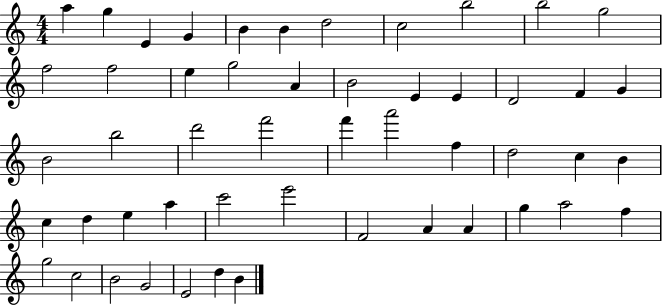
{
  \clef treble
  \numericTimeSignature
  \time 4/4
  \key c \major
  a''4 g''4 e'4 g'4 | b'4 b'4 d''2 | c''2 b''2 | b''2 g''2 | \break f''2 f''2 | e''4 g''2 a'4 | b'2 e'4 e'4 | d'2 f'4 g'4 | \break b'2 b''2 | d'''2 f'''2 | f'''4 a'''2 f''4 | d''2 c''4 b'4 | \break c''4 d''4 e''4 a''4 | c'''2 e'''2 | f'2 a'4 a'4 | g''4 a''2 f''4 | \break g''2 c''2 | b'2 g'2 | e'2 d''4 b'4 | \bar "|."
}